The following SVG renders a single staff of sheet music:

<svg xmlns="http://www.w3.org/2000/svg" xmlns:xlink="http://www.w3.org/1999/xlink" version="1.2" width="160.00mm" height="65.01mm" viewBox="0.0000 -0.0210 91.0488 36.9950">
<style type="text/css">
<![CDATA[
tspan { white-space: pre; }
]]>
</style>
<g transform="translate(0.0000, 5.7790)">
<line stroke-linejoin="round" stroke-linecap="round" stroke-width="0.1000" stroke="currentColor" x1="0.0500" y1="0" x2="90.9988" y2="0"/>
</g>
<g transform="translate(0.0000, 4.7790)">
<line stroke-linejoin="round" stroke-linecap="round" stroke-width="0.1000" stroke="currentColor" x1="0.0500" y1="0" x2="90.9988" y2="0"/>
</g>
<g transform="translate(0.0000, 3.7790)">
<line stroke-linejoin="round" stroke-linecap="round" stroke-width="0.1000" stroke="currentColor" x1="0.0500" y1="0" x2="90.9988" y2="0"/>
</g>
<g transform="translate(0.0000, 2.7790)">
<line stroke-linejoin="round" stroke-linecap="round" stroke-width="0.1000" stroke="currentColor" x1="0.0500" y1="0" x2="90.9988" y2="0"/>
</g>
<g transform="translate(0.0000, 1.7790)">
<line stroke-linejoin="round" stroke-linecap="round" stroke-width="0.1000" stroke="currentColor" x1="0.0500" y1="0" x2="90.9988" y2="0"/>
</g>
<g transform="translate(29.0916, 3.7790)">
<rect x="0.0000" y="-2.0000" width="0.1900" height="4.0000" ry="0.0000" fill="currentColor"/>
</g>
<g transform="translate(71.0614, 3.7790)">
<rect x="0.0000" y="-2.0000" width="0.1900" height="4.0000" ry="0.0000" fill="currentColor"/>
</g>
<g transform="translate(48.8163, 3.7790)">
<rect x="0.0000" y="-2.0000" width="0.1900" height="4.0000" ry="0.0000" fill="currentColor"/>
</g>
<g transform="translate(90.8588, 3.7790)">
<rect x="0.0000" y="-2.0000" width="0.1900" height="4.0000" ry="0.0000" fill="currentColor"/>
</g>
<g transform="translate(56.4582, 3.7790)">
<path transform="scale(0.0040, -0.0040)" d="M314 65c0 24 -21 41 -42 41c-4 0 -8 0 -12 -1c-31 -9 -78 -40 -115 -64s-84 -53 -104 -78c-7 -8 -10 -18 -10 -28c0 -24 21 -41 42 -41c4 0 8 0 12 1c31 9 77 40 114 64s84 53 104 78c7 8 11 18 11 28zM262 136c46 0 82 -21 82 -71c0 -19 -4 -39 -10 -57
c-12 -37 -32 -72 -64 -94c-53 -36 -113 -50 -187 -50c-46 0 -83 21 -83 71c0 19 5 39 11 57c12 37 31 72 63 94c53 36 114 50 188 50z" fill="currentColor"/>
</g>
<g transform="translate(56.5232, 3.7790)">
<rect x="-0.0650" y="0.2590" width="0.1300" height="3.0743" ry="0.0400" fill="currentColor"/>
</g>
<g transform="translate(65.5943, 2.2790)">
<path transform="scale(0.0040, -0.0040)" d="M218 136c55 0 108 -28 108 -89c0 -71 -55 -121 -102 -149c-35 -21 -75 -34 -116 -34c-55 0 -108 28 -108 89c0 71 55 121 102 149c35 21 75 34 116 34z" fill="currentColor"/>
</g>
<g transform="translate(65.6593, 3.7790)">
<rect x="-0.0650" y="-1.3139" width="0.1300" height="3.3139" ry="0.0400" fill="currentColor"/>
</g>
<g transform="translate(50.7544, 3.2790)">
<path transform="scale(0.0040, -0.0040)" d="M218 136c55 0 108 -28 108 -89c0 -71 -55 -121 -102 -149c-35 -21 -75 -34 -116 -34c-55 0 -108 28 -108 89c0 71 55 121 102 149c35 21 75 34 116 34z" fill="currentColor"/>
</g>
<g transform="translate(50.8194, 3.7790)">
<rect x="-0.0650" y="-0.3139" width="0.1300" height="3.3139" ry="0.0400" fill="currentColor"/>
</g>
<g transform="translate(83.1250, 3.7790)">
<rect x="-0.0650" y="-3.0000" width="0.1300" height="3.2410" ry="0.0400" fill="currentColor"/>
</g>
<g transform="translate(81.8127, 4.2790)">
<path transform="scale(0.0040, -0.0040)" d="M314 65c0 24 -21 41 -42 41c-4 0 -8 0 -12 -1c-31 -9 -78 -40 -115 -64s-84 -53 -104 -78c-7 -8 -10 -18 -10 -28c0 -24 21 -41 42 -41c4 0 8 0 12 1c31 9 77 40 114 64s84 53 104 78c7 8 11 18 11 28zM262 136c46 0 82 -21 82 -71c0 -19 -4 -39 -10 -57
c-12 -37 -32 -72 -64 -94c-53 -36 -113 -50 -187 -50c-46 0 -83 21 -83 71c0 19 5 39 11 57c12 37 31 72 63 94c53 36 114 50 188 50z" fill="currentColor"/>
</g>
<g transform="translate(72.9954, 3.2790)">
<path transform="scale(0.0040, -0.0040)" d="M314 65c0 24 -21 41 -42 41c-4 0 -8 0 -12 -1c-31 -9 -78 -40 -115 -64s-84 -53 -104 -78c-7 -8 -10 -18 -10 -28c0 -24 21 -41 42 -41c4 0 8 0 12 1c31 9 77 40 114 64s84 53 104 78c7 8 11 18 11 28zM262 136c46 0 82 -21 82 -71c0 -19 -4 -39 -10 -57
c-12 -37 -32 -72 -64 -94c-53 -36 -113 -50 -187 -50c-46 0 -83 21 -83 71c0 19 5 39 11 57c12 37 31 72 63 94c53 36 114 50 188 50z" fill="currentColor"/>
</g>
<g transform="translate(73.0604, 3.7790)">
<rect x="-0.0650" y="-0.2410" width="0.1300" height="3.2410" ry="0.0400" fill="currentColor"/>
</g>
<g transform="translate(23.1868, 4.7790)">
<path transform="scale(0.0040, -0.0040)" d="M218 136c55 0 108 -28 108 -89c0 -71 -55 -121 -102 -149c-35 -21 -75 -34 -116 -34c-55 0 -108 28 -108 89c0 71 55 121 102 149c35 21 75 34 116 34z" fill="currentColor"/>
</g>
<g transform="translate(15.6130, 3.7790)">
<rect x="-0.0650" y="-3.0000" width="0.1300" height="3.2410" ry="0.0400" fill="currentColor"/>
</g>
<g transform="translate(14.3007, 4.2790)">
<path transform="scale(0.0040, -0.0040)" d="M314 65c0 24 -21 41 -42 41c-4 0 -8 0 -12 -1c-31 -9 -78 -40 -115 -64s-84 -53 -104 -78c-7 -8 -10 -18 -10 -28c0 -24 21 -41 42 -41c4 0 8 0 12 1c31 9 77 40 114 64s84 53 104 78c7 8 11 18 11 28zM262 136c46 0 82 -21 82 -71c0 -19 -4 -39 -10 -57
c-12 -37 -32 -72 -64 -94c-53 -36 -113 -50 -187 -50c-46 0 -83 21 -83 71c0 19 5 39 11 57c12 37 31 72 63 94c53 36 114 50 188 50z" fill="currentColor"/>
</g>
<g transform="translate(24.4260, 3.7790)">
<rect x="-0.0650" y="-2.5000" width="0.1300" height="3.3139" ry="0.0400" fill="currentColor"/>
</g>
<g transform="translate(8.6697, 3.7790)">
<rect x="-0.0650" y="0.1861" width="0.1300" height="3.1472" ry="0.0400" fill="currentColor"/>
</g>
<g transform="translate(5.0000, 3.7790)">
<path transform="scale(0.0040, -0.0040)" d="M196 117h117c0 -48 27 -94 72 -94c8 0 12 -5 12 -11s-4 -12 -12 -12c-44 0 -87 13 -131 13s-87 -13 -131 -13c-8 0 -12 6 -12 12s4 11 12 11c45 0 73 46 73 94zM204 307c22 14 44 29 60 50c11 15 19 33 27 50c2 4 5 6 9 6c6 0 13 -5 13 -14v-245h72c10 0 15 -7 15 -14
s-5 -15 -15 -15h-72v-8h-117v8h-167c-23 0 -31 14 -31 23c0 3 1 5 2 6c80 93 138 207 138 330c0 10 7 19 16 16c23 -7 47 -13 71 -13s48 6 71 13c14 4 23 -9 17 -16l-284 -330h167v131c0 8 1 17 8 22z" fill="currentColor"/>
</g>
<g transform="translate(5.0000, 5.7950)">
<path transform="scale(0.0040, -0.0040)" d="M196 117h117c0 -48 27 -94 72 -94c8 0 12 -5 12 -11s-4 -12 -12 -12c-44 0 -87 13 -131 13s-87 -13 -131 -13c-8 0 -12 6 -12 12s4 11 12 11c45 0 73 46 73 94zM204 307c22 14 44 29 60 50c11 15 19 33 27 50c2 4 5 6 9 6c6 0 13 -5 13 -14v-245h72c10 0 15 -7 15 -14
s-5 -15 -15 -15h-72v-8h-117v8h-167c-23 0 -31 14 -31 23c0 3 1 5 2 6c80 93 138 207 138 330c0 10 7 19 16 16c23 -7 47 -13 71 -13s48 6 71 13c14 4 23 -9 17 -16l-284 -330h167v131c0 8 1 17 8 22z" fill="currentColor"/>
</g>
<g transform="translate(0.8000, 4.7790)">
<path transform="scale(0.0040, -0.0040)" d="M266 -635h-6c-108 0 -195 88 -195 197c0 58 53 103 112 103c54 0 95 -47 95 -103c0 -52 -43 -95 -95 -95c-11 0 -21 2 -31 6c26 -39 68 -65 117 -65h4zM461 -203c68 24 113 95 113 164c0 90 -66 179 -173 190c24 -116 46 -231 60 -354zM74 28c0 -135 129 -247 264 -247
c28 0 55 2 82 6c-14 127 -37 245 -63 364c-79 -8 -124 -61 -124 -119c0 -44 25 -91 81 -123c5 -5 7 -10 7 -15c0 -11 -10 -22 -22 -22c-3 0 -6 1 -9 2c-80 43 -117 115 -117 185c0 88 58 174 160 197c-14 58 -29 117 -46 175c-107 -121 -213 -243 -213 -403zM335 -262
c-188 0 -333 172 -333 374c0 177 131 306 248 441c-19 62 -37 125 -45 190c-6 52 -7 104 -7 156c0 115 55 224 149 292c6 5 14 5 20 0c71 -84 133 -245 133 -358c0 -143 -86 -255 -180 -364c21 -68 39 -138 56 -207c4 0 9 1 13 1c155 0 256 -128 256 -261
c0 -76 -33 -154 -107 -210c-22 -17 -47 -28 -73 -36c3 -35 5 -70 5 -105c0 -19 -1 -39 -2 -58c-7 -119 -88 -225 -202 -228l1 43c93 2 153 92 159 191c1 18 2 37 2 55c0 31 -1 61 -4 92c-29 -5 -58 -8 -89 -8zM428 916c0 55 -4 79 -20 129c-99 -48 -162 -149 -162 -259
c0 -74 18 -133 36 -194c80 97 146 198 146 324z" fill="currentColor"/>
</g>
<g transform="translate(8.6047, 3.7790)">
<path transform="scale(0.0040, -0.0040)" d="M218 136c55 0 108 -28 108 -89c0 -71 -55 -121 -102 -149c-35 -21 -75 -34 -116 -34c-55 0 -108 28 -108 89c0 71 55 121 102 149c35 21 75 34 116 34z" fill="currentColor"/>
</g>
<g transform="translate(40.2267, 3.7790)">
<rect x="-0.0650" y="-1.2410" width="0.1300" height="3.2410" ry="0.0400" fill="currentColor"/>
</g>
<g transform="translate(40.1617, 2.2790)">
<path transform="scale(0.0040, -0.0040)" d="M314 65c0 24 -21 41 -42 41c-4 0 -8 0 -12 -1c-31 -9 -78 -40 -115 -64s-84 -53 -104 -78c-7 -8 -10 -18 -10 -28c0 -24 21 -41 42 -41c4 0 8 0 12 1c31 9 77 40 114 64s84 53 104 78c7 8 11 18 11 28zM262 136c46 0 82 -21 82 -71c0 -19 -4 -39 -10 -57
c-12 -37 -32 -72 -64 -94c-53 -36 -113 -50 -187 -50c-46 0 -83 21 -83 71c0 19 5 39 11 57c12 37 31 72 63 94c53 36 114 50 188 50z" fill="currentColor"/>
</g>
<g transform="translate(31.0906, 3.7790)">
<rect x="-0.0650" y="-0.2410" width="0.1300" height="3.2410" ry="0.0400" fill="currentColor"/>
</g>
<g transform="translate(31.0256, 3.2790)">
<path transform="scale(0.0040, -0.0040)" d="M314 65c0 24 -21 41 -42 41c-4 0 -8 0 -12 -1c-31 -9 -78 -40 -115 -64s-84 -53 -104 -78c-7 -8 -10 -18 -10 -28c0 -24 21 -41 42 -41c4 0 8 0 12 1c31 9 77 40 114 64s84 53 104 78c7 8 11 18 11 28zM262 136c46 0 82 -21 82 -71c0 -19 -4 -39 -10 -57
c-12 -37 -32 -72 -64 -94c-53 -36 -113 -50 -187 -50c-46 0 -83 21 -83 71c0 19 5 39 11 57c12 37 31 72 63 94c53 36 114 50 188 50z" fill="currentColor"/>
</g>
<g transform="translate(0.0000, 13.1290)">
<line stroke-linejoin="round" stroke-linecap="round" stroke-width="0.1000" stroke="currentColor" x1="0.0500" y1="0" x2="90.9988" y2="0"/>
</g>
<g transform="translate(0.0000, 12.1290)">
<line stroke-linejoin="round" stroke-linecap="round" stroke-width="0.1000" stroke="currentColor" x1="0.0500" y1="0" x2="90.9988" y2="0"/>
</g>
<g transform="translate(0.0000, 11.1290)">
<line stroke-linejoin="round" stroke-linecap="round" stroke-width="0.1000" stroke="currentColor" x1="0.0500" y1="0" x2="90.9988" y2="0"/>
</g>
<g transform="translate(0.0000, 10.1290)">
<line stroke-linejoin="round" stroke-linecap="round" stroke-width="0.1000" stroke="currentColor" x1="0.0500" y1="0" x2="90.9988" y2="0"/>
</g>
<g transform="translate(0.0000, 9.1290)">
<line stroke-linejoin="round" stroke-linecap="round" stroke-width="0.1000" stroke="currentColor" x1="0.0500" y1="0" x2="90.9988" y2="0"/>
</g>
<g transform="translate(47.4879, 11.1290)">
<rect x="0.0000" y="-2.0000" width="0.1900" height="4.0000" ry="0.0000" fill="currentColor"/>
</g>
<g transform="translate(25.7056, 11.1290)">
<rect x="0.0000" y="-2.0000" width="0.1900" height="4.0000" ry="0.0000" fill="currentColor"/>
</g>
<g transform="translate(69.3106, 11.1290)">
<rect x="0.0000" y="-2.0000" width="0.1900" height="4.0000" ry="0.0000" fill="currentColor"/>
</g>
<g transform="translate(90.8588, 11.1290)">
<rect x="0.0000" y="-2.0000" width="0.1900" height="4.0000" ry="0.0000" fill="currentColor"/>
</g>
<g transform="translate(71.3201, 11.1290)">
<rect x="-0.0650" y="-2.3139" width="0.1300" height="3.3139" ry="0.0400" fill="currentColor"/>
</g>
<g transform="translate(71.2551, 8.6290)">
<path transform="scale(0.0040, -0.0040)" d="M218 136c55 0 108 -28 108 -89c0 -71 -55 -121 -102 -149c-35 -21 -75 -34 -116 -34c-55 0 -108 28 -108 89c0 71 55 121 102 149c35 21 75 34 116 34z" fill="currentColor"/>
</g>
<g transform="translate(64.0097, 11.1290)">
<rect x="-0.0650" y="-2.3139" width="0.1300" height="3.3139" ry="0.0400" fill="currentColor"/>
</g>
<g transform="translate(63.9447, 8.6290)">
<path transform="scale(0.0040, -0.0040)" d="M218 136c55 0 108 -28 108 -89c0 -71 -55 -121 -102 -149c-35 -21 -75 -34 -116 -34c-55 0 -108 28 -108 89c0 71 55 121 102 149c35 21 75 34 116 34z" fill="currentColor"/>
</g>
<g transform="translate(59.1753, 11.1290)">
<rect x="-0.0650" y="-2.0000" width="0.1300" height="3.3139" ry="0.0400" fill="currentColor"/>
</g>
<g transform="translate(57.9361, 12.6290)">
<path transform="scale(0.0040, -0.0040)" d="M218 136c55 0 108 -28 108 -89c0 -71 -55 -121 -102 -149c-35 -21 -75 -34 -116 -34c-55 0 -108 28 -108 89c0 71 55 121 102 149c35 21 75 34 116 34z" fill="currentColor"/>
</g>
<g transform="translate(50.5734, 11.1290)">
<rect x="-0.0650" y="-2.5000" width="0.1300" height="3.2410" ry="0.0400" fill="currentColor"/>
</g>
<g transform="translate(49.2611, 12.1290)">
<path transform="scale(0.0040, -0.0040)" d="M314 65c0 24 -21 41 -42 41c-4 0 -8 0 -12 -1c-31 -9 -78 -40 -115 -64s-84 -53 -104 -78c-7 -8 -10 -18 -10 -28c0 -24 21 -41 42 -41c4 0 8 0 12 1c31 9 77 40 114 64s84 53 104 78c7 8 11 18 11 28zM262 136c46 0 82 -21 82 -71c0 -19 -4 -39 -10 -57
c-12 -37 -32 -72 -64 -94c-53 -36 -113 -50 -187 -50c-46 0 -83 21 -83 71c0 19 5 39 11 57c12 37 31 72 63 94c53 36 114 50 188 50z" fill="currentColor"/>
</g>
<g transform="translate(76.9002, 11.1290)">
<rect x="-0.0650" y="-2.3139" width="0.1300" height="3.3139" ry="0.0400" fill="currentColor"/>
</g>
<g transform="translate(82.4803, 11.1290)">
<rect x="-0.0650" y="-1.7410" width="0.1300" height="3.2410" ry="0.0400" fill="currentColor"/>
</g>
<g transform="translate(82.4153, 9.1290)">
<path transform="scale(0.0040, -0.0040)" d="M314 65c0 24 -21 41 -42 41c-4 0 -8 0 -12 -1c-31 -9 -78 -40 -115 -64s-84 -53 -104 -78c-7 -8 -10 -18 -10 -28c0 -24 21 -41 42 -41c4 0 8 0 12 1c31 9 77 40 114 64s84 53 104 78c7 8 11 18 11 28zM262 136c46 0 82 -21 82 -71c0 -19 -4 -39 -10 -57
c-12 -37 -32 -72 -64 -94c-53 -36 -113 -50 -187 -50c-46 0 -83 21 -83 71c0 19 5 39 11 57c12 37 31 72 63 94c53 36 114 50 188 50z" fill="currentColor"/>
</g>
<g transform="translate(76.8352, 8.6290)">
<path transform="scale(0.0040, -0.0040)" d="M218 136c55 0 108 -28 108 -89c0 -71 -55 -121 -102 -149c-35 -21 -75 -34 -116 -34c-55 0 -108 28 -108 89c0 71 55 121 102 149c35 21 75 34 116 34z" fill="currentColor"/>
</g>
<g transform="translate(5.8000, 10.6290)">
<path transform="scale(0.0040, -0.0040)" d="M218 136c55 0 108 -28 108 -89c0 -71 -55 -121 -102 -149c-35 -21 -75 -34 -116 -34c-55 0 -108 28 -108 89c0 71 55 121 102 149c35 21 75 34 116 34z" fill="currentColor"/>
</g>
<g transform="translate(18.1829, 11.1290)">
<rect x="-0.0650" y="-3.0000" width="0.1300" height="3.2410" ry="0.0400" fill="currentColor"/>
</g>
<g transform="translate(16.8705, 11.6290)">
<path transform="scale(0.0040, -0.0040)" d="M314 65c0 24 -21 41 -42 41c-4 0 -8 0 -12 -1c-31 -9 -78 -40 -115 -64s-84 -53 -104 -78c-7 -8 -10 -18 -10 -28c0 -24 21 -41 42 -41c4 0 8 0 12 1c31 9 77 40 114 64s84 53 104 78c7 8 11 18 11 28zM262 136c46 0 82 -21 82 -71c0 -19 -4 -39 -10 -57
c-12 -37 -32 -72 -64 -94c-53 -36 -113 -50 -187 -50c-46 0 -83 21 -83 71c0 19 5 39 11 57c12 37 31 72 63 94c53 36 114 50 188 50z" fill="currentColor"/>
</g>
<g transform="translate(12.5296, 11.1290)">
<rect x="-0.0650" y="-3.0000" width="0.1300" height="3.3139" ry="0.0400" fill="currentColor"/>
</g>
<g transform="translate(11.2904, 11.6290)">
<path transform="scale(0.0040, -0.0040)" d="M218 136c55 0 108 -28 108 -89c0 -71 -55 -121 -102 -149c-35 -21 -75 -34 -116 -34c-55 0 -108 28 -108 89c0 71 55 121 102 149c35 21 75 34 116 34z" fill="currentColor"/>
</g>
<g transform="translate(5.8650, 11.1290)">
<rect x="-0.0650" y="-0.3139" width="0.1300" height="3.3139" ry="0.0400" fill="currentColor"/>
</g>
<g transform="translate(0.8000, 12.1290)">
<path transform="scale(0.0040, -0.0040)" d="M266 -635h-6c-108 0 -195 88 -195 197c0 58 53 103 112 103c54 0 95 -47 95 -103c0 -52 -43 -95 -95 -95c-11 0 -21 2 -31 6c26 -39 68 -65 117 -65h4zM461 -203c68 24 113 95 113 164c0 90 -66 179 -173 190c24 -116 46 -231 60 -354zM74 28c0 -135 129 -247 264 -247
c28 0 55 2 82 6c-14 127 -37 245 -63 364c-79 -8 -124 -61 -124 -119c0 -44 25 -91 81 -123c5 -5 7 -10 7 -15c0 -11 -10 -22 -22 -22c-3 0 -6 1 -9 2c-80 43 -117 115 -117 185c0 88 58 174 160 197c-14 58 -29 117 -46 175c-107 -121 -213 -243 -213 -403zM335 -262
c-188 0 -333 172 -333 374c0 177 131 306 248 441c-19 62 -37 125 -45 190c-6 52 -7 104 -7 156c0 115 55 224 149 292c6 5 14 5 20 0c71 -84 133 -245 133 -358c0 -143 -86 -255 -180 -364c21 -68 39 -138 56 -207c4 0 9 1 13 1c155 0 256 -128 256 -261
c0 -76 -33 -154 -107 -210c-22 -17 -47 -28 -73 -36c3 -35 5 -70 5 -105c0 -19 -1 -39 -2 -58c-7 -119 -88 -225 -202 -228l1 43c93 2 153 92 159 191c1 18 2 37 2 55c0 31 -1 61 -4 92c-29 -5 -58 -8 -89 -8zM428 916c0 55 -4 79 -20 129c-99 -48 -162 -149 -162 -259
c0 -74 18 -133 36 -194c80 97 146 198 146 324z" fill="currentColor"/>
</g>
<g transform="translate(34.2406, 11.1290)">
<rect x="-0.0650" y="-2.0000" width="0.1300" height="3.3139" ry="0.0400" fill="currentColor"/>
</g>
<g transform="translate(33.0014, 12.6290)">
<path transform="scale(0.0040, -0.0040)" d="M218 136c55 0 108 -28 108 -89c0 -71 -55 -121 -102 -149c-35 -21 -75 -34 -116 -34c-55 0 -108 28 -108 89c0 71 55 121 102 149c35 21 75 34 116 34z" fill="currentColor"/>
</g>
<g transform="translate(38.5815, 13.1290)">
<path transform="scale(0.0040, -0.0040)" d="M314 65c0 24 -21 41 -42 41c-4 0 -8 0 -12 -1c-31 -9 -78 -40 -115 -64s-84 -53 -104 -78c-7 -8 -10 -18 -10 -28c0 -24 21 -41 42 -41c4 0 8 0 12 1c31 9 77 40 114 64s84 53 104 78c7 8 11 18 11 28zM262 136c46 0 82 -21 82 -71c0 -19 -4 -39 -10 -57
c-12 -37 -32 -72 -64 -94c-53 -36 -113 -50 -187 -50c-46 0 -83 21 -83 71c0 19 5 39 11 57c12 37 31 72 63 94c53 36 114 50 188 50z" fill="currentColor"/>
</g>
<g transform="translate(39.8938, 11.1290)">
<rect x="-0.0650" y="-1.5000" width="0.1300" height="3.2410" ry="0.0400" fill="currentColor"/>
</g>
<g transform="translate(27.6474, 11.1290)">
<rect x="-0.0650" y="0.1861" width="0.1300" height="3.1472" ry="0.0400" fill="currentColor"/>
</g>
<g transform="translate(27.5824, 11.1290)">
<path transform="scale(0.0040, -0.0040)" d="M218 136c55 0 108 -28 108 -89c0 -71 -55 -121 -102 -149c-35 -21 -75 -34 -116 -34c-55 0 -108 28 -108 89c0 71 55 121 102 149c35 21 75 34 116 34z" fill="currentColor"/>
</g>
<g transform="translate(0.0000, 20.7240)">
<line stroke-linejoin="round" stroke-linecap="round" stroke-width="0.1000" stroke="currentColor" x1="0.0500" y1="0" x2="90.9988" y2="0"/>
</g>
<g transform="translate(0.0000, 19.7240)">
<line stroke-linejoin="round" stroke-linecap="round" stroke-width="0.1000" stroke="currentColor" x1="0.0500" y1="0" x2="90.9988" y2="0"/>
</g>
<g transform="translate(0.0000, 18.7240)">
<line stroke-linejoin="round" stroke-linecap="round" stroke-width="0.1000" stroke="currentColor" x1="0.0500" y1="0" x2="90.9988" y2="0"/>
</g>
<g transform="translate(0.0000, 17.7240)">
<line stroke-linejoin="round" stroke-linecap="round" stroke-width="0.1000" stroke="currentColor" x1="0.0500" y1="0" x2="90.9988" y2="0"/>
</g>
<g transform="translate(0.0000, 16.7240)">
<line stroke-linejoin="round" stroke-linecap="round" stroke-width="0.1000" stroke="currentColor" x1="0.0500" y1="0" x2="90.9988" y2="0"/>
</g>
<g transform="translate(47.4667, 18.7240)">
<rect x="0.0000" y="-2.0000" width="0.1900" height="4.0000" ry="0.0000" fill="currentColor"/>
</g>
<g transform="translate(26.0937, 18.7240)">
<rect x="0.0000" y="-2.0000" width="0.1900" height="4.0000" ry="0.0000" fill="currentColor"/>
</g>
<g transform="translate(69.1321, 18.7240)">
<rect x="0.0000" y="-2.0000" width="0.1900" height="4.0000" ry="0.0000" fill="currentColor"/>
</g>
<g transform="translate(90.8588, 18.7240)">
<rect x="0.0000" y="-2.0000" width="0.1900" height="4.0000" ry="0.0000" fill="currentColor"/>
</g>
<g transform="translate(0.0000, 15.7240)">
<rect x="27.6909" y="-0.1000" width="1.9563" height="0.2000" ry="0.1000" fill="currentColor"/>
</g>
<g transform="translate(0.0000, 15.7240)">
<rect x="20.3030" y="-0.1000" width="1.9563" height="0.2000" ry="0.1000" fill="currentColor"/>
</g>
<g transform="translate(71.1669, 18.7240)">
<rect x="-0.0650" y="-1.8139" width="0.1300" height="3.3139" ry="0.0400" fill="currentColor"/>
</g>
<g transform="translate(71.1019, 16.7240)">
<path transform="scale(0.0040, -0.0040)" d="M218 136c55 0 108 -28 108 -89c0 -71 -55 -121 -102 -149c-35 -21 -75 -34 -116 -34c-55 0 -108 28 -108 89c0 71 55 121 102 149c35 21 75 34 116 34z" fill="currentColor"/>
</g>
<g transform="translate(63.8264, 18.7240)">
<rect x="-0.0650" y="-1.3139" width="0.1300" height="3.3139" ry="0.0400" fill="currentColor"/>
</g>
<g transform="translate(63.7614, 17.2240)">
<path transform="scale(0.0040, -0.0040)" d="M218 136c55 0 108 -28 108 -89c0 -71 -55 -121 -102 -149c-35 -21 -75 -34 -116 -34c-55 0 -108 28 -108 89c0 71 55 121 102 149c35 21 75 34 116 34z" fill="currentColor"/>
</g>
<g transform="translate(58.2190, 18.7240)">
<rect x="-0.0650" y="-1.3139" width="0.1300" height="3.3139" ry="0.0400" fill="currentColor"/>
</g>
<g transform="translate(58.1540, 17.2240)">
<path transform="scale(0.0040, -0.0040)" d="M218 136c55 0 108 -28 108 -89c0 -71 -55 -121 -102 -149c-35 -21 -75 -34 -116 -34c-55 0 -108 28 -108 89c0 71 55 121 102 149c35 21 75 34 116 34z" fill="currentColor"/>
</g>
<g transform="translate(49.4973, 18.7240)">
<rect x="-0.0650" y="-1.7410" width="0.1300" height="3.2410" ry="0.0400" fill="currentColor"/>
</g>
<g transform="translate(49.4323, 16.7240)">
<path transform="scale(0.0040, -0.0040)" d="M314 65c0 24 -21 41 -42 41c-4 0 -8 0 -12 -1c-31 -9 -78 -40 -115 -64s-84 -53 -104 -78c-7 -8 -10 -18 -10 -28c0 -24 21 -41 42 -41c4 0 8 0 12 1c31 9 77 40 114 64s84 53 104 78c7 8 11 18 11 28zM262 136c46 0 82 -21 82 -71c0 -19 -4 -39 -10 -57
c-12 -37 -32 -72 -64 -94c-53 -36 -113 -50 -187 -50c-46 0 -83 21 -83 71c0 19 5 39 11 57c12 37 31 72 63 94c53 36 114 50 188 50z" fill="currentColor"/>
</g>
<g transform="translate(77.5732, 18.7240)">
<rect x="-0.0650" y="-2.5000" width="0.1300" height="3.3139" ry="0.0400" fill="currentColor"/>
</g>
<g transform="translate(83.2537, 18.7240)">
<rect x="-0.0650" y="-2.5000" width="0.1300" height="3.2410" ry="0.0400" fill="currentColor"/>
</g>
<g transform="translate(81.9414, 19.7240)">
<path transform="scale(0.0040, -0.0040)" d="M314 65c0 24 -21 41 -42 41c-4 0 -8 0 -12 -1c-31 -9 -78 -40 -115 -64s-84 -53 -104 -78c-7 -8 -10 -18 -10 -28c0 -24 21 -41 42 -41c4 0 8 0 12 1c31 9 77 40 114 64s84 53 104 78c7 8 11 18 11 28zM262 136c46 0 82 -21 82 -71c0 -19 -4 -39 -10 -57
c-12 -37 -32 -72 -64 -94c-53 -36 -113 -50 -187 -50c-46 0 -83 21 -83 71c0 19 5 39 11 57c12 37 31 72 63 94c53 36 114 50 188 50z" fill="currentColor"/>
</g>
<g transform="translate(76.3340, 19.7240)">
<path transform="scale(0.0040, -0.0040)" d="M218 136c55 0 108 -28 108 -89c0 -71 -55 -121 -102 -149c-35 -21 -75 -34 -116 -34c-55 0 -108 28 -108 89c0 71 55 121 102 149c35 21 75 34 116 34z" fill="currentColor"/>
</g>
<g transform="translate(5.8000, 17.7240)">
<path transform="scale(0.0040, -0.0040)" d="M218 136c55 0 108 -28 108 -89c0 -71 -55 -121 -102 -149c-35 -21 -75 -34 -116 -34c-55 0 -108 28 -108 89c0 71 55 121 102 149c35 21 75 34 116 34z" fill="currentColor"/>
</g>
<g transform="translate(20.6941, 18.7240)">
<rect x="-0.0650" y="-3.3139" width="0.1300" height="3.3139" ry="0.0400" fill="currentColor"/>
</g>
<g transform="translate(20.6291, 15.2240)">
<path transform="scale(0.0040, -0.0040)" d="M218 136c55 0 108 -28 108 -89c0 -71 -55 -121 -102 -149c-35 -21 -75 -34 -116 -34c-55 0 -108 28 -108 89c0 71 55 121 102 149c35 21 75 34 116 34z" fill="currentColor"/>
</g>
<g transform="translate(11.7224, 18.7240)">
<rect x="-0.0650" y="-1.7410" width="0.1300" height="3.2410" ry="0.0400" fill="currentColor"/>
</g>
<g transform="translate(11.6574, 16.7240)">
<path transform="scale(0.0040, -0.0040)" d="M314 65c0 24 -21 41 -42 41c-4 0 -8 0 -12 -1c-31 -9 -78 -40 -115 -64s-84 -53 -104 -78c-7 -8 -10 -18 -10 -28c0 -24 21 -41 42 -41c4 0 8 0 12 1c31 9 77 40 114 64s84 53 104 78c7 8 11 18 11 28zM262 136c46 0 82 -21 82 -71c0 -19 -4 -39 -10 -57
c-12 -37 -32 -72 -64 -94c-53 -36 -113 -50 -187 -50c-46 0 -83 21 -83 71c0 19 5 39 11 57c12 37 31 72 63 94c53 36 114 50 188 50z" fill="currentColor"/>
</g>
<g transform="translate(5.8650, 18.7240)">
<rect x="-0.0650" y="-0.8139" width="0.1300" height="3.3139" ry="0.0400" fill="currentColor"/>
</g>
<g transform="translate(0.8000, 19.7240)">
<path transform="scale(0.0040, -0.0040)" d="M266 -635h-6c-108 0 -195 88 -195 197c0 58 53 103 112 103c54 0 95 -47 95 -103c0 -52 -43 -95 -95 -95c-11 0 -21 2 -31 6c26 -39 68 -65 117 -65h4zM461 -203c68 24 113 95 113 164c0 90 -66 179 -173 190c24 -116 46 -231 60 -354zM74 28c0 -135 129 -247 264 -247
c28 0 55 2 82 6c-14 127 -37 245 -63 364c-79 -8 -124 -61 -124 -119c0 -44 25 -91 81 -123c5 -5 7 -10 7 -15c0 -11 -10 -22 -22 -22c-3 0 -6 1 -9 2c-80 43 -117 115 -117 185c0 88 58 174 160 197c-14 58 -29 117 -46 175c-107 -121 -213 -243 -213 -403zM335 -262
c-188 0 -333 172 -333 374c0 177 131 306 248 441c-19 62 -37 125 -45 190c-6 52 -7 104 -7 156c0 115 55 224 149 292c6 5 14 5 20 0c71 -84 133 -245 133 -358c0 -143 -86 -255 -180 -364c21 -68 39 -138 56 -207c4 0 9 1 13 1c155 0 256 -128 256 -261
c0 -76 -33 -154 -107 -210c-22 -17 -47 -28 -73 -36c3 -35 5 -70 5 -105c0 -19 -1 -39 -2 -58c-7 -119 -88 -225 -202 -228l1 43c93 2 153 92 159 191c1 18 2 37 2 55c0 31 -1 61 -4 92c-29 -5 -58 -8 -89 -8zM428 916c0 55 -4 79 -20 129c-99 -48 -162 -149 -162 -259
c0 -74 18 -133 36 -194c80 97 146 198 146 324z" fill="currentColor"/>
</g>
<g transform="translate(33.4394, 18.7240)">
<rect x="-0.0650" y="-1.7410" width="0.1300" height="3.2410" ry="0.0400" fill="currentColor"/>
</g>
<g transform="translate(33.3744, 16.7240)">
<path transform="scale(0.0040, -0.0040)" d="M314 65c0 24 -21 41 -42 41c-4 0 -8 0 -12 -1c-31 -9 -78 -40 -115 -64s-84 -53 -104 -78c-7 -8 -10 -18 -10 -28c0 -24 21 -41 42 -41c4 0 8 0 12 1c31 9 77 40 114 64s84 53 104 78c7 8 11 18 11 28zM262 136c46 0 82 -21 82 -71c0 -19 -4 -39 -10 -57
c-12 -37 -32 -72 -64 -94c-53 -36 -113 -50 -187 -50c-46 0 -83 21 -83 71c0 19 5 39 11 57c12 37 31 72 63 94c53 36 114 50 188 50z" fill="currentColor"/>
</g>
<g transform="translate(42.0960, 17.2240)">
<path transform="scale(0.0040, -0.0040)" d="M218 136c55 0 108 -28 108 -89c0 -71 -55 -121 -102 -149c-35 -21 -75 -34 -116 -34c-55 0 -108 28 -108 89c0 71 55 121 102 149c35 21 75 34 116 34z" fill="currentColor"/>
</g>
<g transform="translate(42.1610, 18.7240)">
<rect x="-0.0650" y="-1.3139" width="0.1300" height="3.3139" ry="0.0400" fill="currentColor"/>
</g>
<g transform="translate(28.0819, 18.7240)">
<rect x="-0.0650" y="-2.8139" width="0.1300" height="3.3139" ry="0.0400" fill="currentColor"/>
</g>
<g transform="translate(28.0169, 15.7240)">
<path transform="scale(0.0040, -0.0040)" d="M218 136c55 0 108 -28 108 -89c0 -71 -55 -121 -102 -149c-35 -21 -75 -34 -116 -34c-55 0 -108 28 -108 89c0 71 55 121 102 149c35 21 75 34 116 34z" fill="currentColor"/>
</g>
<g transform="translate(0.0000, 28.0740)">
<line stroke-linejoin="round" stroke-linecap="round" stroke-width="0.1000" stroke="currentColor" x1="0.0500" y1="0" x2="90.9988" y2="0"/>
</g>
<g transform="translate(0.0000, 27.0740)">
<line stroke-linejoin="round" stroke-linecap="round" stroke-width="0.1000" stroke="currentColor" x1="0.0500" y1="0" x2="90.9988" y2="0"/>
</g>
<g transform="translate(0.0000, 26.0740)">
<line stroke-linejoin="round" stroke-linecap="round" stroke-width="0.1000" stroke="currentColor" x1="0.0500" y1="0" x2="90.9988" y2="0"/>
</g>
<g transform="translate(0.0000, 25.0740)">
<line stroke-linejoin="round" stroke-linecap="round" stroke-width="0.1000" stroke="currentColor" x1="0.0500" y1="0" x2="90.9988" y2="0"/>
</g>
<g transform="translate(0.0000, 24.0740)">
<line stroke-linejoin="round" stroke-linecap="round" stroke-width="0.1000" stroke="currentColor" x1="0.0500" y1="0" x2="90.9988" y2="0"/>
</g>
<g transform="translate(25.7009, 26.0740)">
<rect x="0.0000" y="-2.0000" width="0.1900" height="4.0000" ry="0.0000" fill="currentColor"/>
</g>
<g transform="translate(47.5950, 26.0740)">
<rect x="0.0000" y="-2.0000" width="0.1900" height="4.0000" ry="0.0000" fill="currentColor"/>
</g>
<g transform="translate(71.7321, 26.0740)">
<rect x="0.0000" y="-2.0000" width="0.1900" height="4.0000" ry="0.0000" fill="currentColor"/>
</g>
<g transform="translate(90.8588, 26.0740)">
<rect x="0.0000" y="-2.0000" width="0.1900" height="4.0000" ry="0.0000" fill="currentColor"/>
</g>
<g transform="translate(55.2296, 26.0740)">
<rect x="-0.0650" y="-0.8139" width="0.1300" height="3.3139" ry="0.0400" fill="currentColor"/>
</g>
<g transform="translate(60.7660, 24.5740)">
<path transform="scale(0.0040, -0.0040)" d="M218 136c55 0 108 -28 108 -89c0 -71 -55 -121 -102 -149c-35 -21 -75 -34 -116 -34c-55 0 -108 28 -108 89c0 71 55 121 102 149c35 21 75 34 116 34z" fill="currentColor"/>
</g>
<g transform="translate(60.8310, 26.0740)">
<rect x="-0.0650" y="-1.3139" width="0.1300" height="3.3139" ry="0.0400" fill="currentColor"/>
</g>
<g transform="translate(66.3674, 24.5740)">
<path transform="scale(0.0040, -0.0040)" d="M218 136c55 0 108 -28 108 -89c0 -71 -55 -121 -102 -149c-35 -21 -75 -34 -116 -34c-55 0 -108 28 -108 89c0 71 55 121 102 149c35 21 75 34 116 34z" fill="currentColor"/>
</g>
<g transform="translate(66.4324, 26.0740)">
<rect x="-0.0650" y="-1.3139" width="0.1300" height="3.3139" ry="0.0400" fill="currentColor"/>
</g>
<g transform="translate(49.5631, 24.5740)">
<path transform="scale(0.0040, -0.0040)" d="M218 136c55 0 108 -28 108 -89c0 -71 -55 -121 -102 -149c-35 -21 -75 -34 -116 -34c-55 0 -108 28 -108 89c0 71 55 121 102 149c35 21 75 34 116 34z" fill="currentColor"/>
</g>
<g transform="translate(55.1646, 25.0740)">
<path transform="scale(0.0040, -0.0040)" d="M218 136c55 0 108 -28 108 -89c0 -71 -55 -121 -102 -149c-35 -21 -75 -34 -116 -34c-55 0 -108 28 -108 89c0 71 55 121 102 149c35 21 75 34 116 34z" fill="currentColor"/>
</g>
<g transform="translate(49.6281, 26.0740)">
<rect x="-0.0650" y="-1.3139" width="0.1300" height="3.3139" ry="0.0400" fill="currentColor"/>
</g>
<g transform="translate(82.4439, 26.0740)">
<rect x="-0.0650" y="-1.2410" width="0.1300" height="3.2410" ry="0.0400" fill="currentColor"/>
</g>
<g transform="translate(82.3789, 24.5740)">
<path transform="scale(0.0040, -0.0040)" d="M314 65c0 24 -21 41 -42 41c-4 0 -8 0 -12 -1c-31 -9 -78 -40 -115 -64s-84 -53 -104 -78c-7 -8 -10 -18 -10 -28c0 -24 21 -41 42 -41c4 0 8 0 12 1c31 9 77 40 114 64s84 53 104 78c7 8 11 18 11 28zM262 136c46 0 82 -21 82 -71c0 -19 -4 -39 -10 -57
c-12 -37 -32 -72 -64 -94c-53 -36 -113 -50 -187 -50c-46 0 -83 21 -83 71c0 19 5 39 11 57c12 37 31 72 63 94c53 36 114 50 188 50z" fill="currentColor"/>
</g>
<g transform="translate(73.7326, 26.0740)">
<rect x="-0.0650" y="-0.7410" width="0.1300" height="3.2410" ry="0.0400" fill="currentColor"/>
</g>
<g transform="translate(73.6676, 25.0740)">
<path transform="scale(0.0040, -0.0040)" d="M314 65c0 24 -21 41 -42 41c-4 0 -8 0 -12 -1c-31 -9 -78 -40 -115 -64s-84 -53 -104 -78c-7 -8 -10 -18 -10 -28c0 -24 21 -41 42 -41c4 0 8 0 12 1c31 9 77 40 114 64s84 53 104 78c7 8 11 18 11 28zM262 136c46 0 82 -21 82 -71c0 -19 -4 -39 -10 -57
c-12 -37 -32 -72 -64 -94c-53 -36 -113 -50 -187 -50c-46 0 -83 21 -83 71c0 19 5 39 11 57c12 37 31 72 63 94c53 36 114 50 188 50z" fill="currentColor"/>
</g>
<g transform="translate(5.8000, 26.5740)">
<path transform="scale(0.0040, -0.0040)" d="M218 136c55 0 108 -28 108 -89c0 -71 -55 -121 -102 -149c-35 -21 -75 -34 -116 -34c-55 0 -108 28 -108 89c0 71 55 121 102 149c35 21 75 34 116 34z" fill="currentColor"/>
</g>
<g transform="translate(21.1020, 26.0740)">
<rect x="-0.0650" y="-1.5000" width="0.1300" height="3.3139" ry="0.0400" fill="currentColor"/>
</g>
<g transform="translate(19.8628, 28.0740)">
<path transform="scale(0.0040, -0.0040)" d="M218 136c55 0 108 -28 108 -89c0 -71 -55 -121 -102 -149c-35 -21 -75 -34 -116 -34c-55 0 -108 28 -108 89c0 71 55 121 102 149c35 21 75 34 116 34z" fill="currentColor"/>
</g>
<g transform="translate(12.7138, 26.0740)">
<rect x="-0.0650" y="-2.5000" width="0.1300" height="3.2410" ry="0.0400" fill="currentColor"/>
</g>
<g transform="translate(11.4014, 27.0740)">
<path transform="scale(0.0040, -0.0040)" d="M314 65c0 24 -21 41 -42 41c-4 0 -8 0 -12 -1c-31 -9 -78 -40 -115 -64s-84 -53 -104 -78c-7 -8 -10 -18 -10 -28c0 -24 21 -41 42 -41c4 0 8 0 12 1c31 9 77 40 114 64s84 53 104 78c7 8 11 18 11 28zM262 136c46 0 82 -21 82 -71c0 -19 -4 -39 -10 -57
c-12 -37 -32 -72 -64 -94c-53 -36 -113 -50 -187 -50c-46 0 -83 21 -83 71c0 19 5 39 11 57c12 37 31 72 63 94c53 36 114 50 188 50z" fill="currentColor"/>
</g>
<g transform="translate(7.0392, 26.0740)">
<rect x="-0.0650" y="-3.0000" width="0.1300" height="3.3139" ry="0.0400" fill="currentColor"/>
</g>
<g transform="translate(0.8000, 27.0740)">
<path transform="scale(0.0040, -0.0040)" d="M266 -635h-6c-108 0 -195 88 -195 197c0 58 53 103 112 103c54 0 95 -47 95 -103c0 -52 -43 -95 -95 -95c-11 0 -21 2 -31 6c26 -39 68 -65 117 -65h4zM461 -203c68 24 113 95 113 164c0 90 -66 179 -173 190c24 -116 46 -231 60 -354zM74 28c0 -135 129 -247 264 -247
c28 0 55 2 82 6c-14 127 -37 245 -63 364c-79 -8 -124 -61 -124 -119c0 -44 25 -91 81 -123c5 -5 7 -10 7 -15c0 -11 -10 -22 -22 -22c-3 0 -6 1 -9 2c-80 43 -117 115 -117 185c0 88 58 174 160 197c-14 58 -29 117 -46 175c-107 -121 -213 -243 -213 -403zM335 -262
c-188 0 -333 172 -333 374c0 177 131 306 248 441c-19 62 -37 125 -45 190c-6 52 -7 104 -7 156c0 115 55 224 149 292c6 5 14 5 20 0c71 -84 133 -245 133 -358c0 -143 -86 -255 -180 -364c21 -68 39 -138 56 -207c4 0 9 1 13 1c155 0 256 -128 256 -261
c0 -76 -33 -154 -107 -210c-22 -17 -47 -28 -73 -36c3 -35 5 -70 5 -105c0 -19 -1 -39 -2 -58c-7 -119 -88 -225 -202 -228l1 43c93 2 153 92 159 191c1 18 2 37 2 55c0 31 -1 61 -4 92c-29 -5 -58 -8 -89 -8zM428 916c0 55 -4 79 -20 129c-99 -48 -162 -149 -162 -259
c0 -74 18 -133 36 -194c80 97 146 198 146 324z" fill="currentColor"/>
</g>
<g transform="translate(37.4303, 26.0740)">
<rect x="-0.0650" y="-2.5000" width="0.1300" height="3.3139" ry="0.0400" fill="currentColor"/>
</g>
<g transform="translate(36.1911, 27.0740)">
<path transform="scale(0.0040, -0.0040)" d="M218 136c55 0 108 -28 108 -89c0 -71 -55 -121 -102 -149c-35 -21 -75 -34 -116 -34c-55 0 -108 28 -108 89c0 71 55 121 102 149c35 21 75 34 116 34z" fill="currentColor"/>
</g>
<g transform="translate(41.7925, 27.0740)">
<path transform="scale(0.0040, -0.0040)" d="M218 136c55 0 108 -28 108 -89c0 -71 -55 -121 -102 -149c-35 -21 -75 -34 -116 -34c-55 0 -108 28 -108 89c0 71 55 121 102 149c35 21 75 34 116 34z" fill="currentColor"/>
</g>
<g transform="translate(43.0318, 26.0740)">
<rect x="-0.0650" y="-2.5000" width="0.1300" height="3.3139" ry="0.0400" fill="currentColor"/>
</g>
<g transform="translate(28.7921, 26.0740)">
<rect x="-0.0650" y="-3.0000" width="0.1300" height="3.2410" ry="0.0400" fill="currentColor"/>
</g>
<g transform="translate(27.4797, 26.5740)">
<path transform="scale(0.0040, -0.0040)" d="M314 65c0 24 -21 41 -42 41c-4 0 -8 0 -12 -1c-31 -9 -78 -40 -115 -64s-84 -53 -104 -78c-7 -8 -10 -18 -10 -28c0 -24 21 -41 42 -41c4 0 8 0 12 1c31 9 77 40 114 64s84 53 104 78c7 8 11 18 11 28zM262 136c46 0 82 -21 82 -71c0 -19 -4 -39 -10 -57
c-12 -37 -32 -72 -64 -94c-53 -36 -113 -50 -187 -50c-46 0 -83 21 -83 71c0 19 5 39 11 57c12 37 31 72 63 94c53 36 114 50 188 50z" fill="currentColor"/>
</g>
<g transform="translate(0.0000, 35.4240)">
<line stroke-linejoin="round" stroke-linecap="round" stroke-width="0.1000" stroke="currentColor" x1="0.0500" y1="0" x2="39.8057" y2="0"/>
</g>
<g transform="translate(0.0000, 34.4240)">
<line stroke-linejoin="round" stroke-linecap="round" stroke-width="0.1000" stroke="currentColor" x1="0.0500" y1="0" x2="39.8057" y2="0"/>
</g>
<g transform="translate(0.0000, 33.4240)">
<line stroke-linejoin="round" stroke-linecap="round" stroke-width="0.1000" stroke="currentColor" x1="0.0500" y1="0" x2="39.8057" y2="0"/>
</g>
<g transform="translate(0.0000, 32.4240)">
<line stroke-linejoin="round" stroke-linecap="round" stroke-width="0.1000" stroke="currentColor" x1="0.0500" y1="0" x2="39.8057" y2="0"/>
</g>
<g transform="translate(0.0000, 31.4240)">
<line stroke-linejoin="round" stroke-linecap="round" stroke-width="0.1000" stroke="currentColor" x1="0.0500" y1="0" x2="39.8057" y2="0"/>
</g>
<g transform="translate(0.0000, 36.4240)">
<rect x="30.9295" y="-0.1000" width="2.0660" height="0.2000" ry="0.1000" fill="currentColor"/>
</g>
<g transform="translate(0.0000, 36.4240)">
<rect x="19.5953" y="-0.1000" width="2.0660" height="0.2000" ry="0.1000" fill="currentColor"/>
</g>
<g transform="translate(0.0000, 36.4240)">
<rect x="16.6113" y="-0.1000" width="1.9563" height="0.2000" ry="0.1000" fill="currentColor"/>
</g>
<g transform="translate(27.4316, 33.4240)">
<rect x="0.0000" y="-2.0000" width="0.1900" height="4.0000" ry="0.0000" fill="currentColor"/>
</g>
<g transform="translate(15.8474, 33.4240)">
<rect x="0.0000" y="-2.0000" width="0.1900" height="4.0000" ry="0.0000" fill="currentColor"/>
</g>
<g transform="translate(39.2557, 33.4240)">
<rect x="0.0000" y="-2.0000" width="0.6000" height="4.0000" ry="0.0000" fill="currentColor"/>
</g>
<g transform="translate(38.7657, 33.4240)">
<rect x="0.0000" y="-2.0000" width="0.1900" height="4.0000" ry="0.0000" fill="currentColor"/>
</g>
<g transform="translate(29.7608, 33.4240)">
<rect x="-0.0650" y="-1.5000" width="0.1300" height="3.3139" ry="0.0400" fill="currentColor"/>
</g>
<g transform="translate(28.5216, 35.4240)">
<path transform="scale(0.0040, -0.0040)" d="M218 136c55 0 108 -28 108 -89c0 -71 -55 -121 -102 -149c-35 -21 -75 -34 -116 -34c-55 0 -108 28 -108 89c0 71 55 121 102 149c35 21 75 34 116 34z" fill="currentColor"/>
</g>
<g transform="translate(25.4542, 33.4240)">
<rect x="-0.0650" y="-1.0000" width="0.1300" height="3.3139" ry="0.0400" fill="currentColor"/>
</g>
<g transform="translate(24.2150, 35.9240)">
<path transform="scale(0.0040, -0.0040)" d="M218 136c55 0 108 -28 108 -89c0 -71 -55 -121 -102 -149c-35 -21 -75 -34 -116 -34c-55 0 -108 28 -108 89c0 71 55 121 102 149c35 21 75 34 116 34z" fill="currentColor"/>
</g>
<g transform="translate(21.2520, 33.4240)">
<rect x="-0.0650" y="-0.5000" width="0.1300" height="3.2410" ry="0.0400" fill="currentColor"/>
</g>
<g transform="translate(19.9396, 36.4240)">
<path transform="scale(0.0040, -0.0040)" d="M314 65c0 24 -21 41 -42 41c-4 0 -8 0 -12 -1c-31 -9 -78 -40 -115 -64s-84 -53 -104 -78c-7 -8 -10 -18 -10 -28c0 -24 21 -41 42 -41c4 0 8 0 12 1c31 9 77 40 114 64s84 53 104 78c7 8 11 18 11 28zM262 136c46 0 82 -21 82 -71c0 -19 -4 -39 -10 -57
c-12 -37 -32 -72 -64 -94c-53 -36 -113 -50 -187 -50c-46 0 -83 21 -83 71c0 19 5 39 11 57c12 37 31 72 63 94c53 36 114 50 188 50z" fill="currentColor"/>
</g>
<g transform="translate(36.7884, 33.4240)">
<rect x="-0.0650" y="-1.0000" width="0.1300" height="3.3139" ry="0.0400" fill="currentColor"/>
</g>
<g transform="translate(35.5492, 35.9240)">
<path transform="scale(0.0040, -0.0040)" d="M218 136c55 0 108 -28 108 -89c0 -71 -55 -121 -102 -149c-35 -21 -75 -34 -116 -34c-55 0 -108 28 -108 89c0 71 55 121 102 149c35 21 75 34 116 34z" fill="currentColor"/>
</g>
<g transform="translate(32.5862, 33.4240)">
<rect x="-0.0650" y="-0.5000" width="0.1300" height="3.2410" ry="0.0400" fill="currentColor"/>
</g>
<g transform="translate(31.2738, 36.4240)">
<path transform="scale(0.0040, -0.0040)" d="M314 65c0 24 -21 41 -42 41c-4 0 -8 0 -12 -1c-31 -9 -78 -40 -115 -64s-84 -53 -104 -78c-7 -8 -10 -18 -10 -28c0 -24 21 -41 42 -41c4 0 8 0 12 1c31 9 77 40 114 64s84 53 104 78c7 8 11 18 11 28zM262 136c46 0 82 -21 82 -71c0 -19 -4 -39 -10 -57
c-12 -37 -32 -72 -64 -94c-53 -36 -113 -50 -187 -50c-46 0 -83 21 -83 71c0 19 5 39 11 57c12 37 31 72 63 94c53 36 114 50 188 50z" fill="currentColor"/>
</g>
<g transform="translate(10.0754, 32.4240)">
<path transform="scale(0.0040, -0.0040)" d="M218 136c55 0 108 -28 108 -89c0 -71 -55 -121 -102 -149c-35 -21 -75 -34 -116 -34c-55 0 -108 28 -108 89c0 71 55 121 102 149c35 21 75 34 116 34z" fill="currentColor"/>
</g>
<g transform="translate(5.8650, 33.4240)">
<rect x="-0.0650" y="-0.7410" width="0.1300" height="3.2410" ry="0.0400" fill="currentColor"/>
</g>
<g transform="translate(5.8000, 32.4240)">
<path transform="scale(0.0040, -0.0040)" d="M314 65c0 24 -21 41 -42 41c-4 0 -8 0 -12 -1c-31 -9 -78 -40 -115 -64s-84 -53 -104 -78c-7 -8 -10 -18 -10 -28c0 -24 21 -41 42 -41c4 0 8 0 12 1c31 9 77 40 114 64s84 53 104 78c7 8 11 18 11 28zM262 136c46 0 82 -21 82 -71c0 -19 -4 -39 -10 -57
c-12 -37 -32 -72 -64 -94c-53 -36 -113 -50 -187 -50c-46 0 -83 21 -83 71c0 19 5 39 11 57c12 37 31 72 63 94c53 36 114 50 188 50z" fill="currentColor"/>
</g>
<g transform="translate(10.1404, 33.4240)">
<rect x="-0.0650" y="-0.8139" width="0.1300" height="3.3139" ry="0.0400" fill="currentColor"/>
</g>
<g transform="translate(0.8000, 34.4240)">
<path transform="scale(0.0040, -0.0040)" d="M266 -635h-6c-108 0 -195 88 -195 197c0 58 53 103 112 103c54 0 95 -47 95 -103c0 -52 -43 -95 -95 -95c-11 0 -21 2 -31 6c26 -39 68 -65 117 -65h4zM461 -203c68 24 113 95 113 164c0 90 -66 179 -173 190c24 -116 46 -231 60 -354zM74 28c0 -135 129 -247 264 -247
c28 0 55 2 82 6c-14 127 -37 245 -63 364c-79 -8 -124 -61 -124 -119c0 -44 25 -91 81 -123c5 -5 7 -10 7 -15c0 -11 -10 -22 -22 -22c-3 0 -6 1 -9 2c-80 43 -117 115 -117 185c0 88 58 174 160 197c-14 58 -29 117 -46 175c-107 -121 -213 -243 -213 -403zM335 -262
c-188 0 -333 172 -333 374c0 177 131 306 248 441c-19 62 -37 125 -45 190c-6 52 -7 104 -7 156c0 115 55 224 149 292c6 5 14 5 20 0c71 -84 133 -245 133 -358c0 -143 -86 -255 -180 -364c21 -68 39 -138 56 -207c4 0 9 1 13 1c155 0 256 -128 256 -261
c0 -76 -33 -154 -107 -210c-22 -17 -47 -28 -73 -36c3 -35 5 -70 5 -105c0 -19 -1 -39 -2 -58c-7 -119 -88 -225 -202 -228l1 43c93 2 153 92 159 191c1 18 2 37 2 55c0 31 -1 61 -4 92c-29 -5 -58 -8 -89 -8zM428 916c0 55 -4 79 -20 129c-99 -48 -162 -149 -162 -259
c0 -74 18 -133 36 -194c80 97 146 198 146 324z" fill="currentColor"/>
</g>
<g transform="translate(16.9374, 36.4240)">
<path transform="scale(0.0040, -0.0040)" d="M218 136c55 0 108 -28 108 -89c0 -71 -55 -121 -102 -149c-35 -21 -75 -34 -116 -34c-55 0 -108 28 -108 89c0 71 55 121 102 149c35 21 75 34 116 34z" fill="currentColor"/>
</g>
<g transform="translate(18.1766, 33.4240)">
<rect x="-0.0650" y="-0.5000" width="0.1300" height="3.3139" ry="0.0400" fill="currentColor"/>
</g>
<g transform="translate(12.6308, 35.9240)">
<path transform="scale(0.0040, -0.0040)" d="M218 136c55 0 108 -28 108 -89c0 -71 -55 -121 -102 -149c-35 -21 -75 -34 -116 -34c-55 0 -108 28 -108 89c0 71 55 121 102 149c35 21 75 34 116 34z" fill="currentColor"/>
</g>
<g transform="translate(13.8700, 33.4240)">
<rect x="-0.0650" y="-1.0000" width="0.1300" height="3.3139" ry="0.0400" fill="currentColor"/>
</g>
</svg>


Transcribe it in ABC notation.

X:1
T:
M:4/4
L:1/8
K:C
B2 A4 G2 | c4 e4 | c2 B4 e2 | c4 A4 |
c2 A2 A4 | B2 F2 E4 | G4 F2 g2 | g2 g2 f4 |
d2 f4 b2 | a2 f4 e2 | f4 e2 e2 | f2 G2 G4 |
A2 G4 E2 | A4 G2 G2 | e2 d2 e2 e2 | d4 e4 |
d4 d2 D2 | C2 C4 D2 | E2 C4 D2 |]